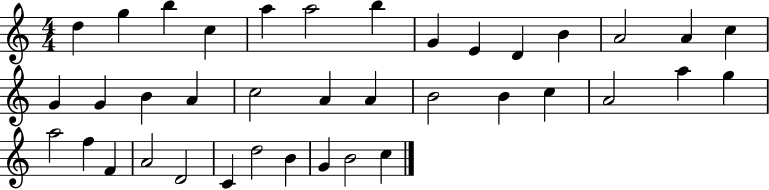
{
  \clef treble
  \numericTimeSignature
  \time 4/4
  \key c \major
  d''4 g''4 b''4 c''4 | a''4 a''2 b''4 | g'4 e'4 d'4 b'4 | a'2 a'4 c''4 | \break g'4 g'4 b'4 a'4 | c''2 a'4 a'4 | b'2 b'4 c''4 | a'2 a''4 g''4 | \break a''2 f''4 f'4 | a'2 d'2 | c'4 d''2 b'4 | g'4 b'2 c''4 | \break \bar "|."
}